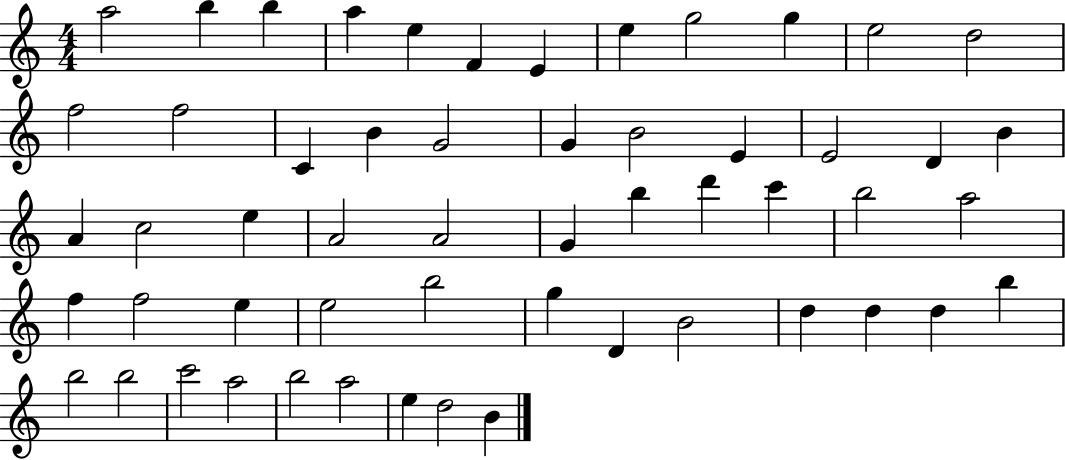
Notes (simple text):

A5/h B5/q B5/q A5/q E5/q F4/q E4/q E5/q G5/h G5/q E5/h D5/h F5/h F5/h C4/q B4/q G4/h G4/q B4/h E4/q E4/h D4/q B4/q A4/q C5/h E5/q A4/h A4/h G4/q B5/q D6/q C6/q B5/h A5/h F5/q F5/h E5/q E5/h B5/h G5/q D4/q B4/h D5/q D5/q D5/q B5/q B5/h B5/h C6/h A5/h B5/h A5/h E5/q D5/h B4/q